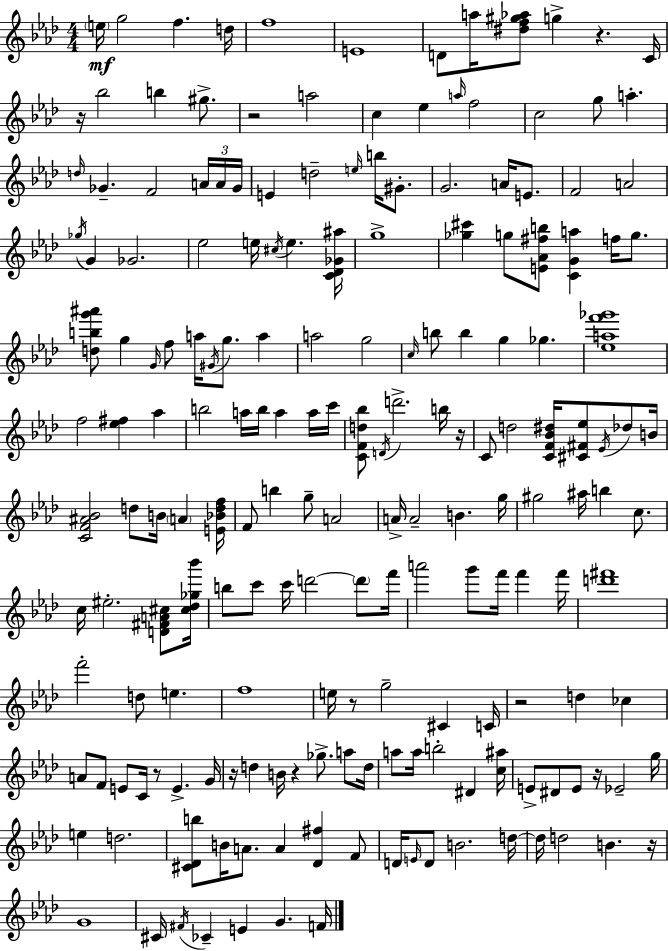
E5/s G5/h F5/q. D5/s F5/w E4/w D4/e A5/s [D#5,F5,G#5,Ab5]/e G5/q R/q. C4/s R/s Bb5/h B5/q G#5/e. R/h A5/h C5/q Eb5/q {A5/s} F5/h C5/h G5/e A5/q. {D5/s} Gb4/q. F4/h 3(A4/s A4/s Gb4/s) E4/q D5/h {E5/s} B5/s G#4/e. G4/h. A4/s E4/e. F4/h A4/h {Gb5/s} G4/q Gb4/h. Eb5/h E5/s {C#5/s} E5/q. [C4,Db4,Gb4,A#5]/s G5/w [Gb5,C#6]/q G5/e [E4,Ab4,F#5,B5]/e [C4,G4,A5]/q F5/s G5/e. [D5,B5,G6,A#6]/e G5/q {G4/s} F5/e A5/s {G#4/s} G5/e. A5/q A5/h G5/h {C5/s} B5/e B5/q G5/q Gb5/q. [Eb5,A5,F6,Gb6]/w F5/h [Eb5,F#5]/q Ab5/q B5/h A5/s B5/s A5/q A5/s C6/s [C4,F4,D5,Bb5]/e {D4/s} D6/h. B5/s R/s C4/e D5/h [C4,F4,Bb4,D#5]/s [C#4,F#4,Eb5]/e {Eb4/s} Db5/e B4/s [C4,F4,A#4,Bb4]/h D5/e B4/s A4/q [E4,Bb4,D5,F5]/s F4/e B5/q G5/e A4/h A4/s A4/h B4/q. G5/s G#5/h A#5/s B5/q C5/e. C5/s E#5/h. [D4,F#4,A4,C#5]/e [C#5,Db5,Gb5,Bb6]/s B5/e C6/e C6/s D6/h D6/e F6/s A6/h G6/e F6/s F6/q F6/s [D6,F#6]/w F6/h D5/e E5/q. F5/w E5/s R/e G5/h C#4/q C4/s R/h D5/q Cb5/q A4/e F4/e E4/e C4/s R/e E4/q. G4/s R/s D5/q B4/s R/q Gb5/e. A5/e D5/s A5/e A5/s B5/h D#4/q [C5,A#5]/s E4/e D#4/e E4/e R/s Eb4/h G5/s E5/q D5/h. [C#4,Db4,B5]/e B4/s A4/e. A4/q [Db4,F#5]/q F4/e D4/s {E4/s} D4/e B4/h. D5/s D5/s D5/h B4/q. R/s G4/w C#4/s {F#4/s} Cb4/q E4/q G4/q. F4/s